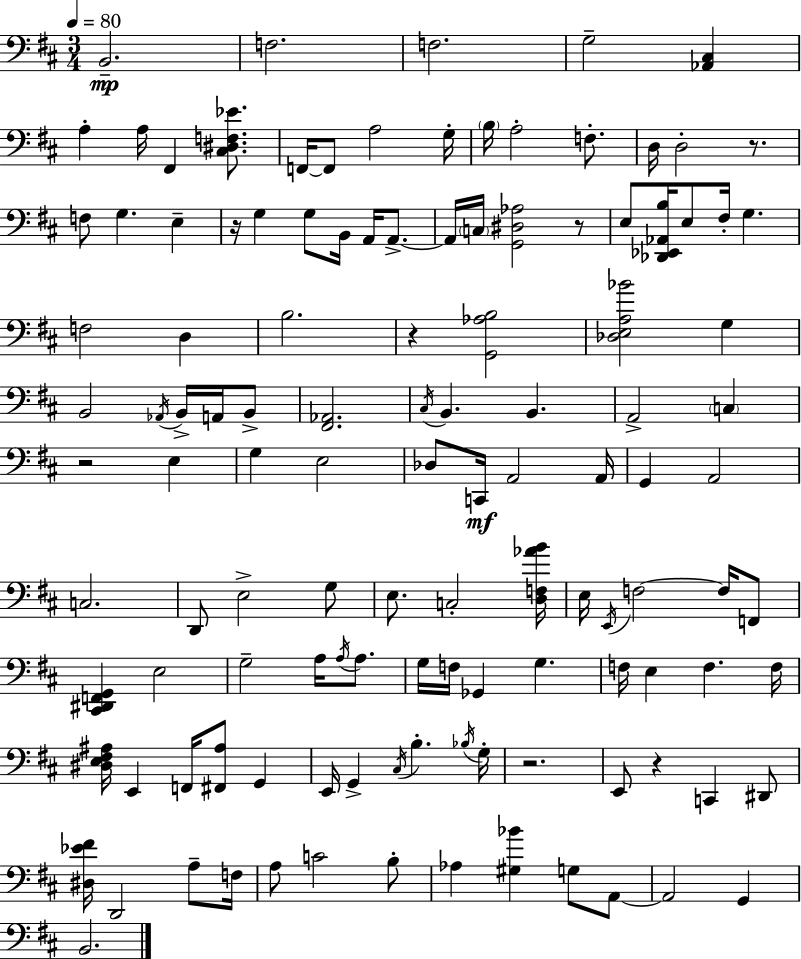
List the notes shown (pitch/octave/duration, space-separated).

B2/h. F3/h. F3/h. G3/h [Ab2,C#3]/q A3/q A3/s F#2/q [C#3,D#3,F3,Eb4]/e. F2/s F2/e A3/h G3/s B3/s A3/h F3/e. D3/s D3/h R/e. F3/e G3/q. E3/q R/s G3/q G3/e B2/s A2/s A2/e. A2/s C3/s [G2,D#3,Ab3]/h R/e E3/e [Db2,Eb2,Ab2,B3]/s E3/e F#3/s G3/q. F3/h D3/q B3/h. R/q [G2,Ab3,B3]/h [Db3,E3,A3,Bb4]/h G3/q B2/h {Ab2/s} B2/s A2/s B2/e [F#2,Ab2]/h. {C#3/s} B2/q. B2/q. A2/h C3/q R/h E3/q G3/q E3/h Db3/e C2/s A2/h A2/s G2/q A2/h C3/h. D2/e E3/h G3/e E3/e. C3/h [D3,F3,Ab4,B4]/s E3/s {E2/s} F3/h F3/s F2/e [C#2,D#2,F2,G2]/q E3/h G3/h A3/s {A3/s} A3/e. G3/s F3/s Gb2/q G3/q. F3/s E3/q F3/q. F3/s [D#3,E3,F#3,A#3]/s E2/q F2/s [F#2,A#3]/e G2/q E2/s G2/q {C#3/s} B3/q. {Bb3/s} G3/s R/h. E2/e R/q C2/q D#2/e [D#3,Eb4,F#4]/s D2/h A3/e F3/s A3/e C4/h B3/e Ab3/q [G#3,Bb4]/q G3/e A2/e A2/h G2/q B2/h.